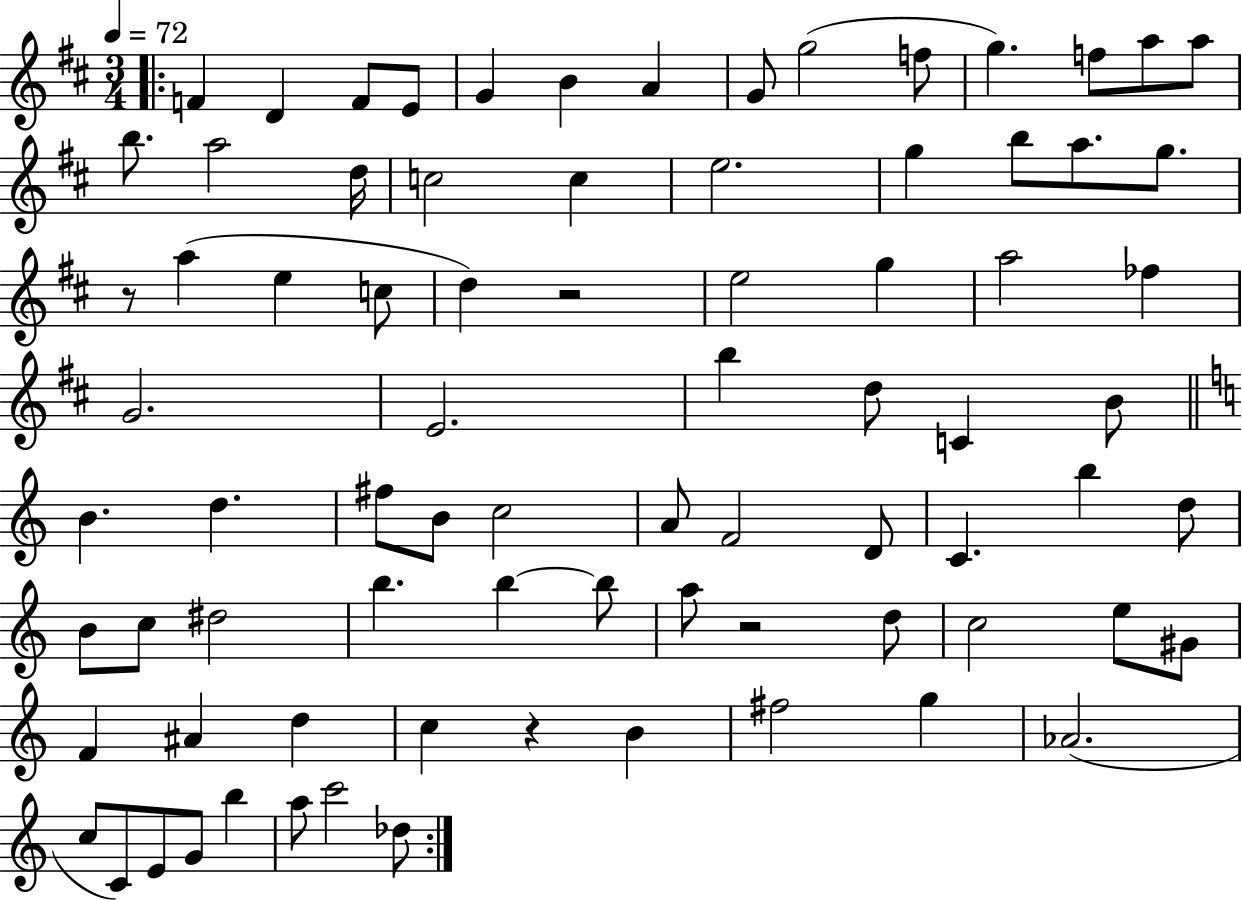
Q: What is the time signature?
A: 3/4